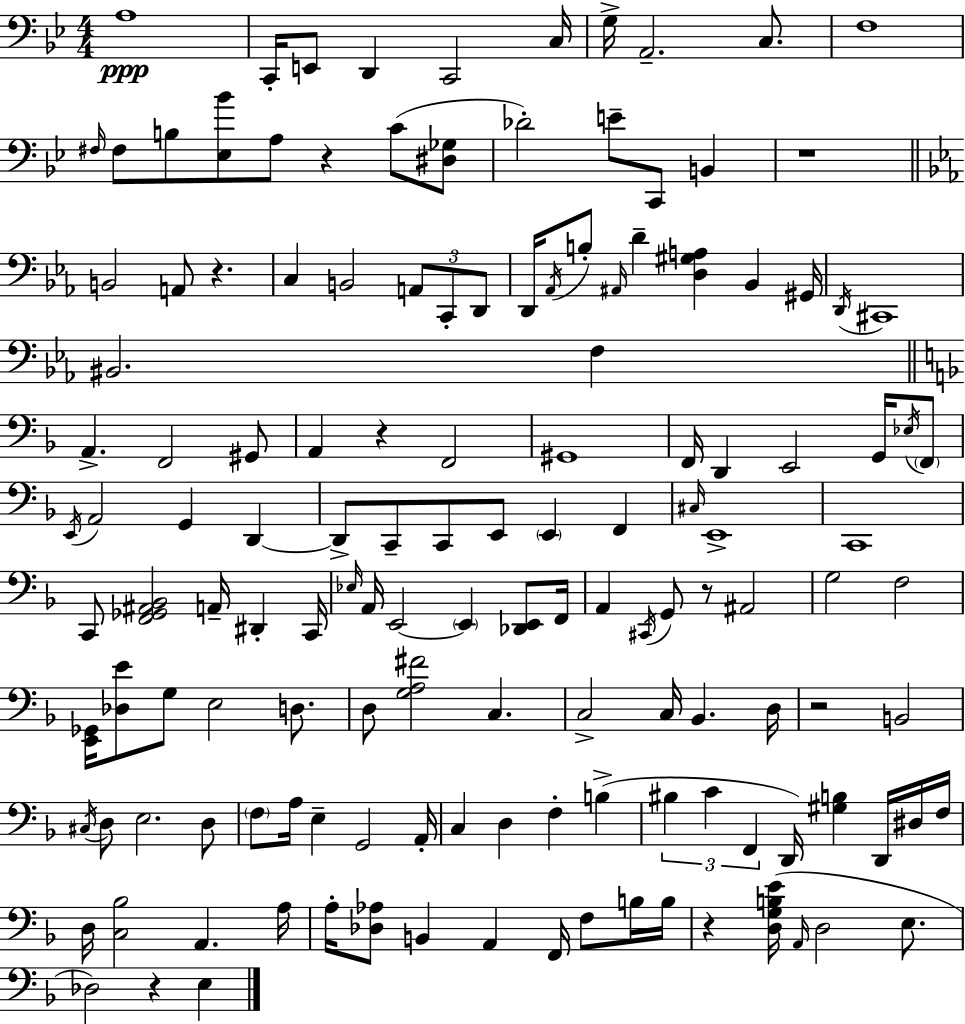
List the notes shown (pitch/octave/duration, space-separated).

A3/w C2/s E2/e D2/q C2/h C3/s G3/s A2/h. C3/e. F3/w {F#3/s} F#3/e B3/e [Eb3,Bb4]/e A3/e R/q C4/e [D#3,Gb3]/e Db4/h E4/e C2/e B2/q R/w B2/h A2/e R/q. C3/q B2/h 3(A2/e C2/e D2/e) D2/s {Ab2/s} B3/e {A#2/s} D4/q [D3,G#3,A3]/q Bb2/q G#2/s {D2/s} C#2/w B#2/h. F3/q A2/q. F2/h G#2/e A2/q R/q F2/h G#2/w F2/s D2/q E2/h G2/s {Eb3/s} F2/e {E2/s} A2/h G2/q D2/q D2/e C2/e C2/e E2/e E2/q F2/q {C#3/s} E2/w C2/w C2/e [F2,Gb2,A#2,Bb2]/h A2/s D#2/q C2/s {Eb3/s} A2/s E2/h E2/q [Db2,E2]/e F2/s A2/q {C#2/s} G2/e R/e A#2/h G3/h F3/h [E2,Gb2]/s [Db3,E4]/e G3/e E3/h D3/e. D3/e [G3,A3,F#4]/h C3/q. C3/h C3/s Bb2/q. D3/s R/h B2/h {C#3/s} D3/e E3/h. D3/e F3/e A3/s E3/q G2/h A2/s C3/q D3/q F3/q B3/q 3(B#3/q C4/q F2/q) D2/s [G#3,B3]/q D2/s D#3/s F3/s D3/s [C3,Bb3]/h A2/q. A3/s A3/s [Db3,Ab3]/e B2/q A2/q F2/s F3/e B3/s B3/s R/q [D3,G3,B3,E4]/s {A2/s} D3/h E3/e. Db3/h R/q E3/q